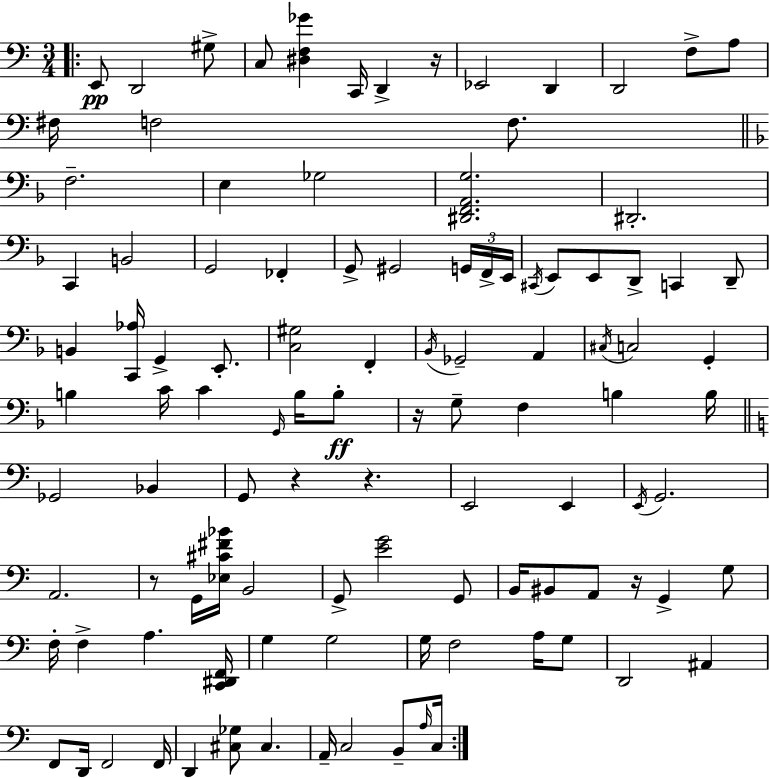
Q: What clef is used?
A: bass